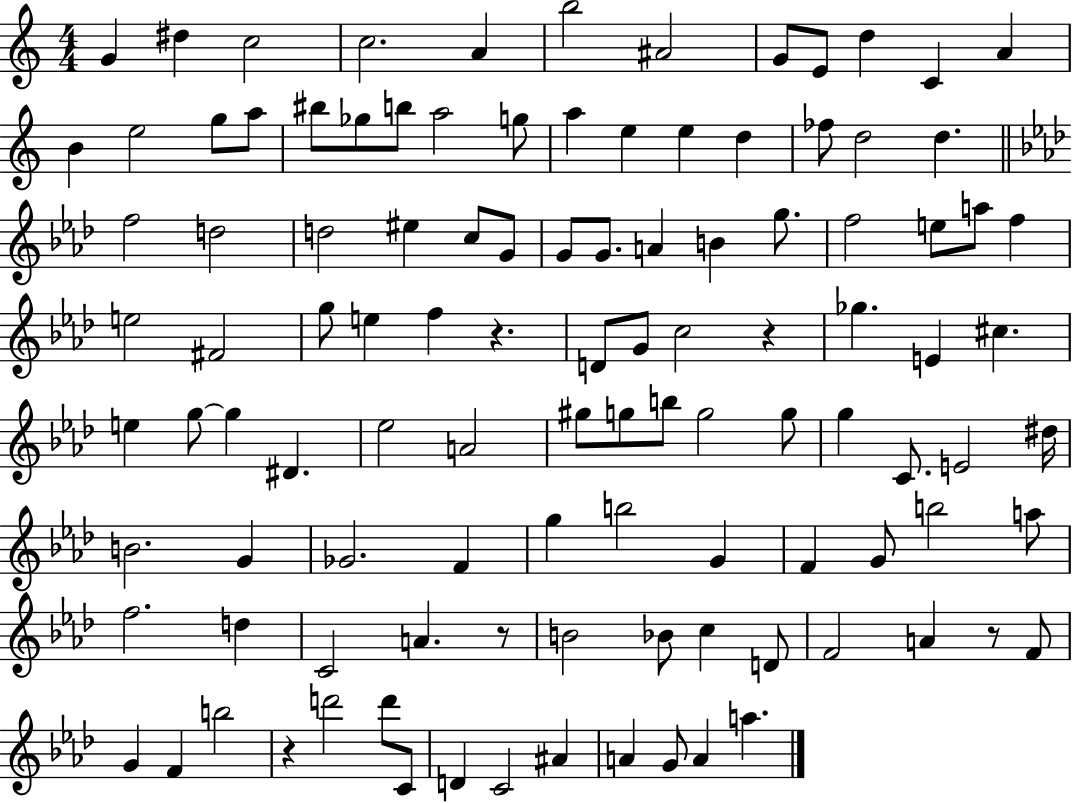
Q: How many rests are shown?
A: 5